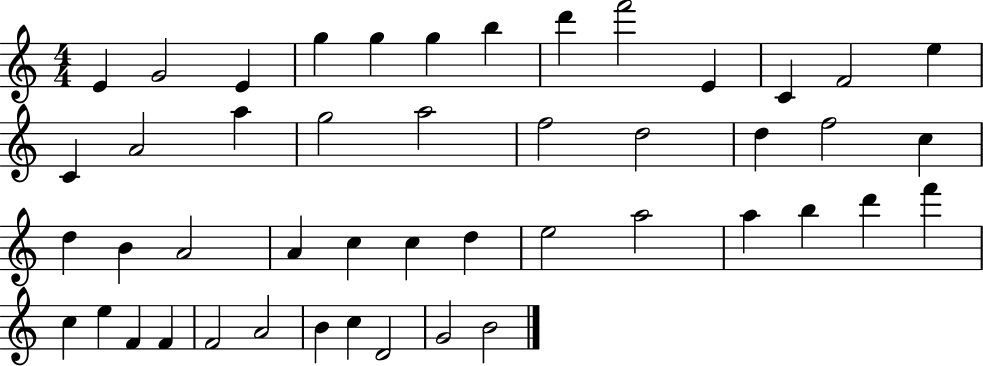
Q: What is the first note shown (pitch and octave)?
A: E4